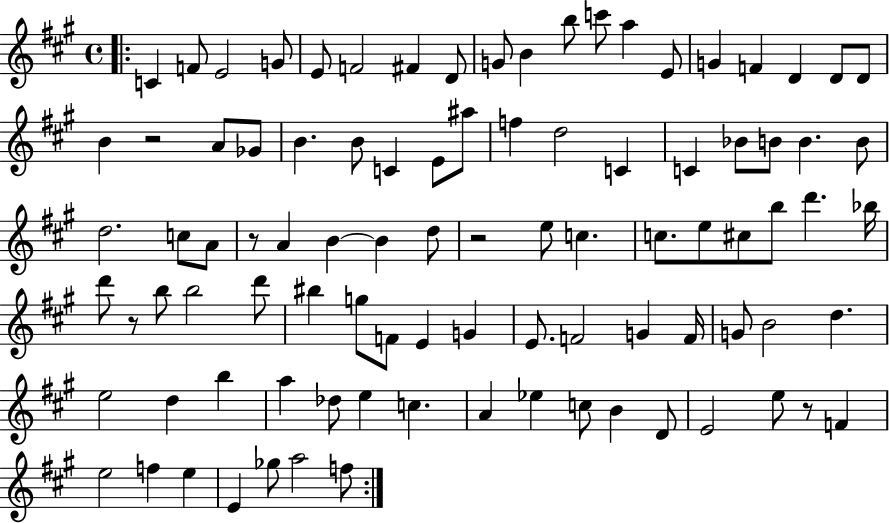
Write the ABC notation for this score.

X:1
T:
M:C
L:1/8
K:A
|: =C2 =F E4 =G | E =F4 ^F2 D | =G B2 b =c' a2 E | =G2 =F2 D2 D D |
B2 z4 A _G | B3 B =C2 E ^a | =f2 d4 =C2 | =C2 _B =B =B3 =B |
d6 =c A | z A2 B2- B2 d | z4 e =c3 | =c3/2 e ^c b d'3 _b/2 |
d' z b b4 d' | ^b2 =g =F E2 =G2 | E3/2 =F4 =G2 =F/2 | =G B4 d3 |
e4 d2 b2 | a2 _d e2 =c3 | A2 _e2 =c B2 D | E4 e z =F2 |
e4 =f2 e2 | E2 _g a4 =f :|